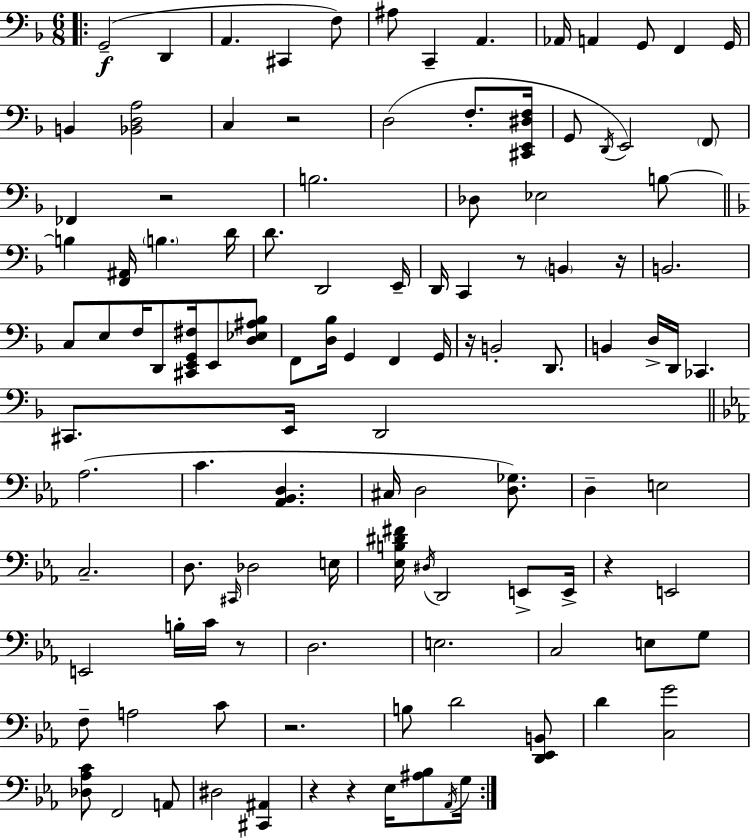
{
  \clef bass
  \numericTimeSignature
  \time 6/8
  \key f \major
  \repeat volta 2 { \bar ".|:" g,2--(\f d,4 | a,4. cis,4 f8) | ais8 c,4-- a,4. | aes,16 a,4 g,8 f,4 g,16 | \break b,4 <bes, d a>2 | c4 r2 | d2( f8.-. <cis, e, dis f>16 | g,8 \acciaccatura { d,16 } e,2) \parenthesize f,8 | \break fes,4 r2 | b2. | des8 ees2 b8~ | \bar "||" \break \key f \major b4 <f, ais,>16 \parenthesize b4. d'16 | d'8. d,2 e,16-- | d,16 c,4 r8 \parenthesize b,4 r16 | b,2. | \break c8 e8 f16 d,8 <cis, e, g, fis>16 e,8 <d ees ais bes>8 | f,8 <d bes>16 g,4 f,4 g,16 | r16 b,2-. d,8. | b,4 d16-> d,16 ces,4. | \break cis,8. e,16 d,2 | \bar "||" \break \key ees \major aes2.( | c'4. <aes, bes, d>4. | cis16 d2 <d ges>8.) | d4-- e2 | \break c2.-- | d8. \grace { cis,16 } des2 e16 | <ees b dis' fis'>16 \acciaccatura { dis16 } d,2 e,8-> e,16-> | r4 e,2 | \break e,2 b16-. c'16 r8 | d2. | e2. | c2 e8 g8 | \break f8-- a2 c'8 | r2. | b8 d'2 <d, ees, b,>8 | d'4 <c g'>2 | \break <des aes c'>8 f,2 a,8 | dis2 <cis, ais,>4 | r4 r4 ees16 <ais bes>8 \acciaccatura { aes,16 } g16 | }
}